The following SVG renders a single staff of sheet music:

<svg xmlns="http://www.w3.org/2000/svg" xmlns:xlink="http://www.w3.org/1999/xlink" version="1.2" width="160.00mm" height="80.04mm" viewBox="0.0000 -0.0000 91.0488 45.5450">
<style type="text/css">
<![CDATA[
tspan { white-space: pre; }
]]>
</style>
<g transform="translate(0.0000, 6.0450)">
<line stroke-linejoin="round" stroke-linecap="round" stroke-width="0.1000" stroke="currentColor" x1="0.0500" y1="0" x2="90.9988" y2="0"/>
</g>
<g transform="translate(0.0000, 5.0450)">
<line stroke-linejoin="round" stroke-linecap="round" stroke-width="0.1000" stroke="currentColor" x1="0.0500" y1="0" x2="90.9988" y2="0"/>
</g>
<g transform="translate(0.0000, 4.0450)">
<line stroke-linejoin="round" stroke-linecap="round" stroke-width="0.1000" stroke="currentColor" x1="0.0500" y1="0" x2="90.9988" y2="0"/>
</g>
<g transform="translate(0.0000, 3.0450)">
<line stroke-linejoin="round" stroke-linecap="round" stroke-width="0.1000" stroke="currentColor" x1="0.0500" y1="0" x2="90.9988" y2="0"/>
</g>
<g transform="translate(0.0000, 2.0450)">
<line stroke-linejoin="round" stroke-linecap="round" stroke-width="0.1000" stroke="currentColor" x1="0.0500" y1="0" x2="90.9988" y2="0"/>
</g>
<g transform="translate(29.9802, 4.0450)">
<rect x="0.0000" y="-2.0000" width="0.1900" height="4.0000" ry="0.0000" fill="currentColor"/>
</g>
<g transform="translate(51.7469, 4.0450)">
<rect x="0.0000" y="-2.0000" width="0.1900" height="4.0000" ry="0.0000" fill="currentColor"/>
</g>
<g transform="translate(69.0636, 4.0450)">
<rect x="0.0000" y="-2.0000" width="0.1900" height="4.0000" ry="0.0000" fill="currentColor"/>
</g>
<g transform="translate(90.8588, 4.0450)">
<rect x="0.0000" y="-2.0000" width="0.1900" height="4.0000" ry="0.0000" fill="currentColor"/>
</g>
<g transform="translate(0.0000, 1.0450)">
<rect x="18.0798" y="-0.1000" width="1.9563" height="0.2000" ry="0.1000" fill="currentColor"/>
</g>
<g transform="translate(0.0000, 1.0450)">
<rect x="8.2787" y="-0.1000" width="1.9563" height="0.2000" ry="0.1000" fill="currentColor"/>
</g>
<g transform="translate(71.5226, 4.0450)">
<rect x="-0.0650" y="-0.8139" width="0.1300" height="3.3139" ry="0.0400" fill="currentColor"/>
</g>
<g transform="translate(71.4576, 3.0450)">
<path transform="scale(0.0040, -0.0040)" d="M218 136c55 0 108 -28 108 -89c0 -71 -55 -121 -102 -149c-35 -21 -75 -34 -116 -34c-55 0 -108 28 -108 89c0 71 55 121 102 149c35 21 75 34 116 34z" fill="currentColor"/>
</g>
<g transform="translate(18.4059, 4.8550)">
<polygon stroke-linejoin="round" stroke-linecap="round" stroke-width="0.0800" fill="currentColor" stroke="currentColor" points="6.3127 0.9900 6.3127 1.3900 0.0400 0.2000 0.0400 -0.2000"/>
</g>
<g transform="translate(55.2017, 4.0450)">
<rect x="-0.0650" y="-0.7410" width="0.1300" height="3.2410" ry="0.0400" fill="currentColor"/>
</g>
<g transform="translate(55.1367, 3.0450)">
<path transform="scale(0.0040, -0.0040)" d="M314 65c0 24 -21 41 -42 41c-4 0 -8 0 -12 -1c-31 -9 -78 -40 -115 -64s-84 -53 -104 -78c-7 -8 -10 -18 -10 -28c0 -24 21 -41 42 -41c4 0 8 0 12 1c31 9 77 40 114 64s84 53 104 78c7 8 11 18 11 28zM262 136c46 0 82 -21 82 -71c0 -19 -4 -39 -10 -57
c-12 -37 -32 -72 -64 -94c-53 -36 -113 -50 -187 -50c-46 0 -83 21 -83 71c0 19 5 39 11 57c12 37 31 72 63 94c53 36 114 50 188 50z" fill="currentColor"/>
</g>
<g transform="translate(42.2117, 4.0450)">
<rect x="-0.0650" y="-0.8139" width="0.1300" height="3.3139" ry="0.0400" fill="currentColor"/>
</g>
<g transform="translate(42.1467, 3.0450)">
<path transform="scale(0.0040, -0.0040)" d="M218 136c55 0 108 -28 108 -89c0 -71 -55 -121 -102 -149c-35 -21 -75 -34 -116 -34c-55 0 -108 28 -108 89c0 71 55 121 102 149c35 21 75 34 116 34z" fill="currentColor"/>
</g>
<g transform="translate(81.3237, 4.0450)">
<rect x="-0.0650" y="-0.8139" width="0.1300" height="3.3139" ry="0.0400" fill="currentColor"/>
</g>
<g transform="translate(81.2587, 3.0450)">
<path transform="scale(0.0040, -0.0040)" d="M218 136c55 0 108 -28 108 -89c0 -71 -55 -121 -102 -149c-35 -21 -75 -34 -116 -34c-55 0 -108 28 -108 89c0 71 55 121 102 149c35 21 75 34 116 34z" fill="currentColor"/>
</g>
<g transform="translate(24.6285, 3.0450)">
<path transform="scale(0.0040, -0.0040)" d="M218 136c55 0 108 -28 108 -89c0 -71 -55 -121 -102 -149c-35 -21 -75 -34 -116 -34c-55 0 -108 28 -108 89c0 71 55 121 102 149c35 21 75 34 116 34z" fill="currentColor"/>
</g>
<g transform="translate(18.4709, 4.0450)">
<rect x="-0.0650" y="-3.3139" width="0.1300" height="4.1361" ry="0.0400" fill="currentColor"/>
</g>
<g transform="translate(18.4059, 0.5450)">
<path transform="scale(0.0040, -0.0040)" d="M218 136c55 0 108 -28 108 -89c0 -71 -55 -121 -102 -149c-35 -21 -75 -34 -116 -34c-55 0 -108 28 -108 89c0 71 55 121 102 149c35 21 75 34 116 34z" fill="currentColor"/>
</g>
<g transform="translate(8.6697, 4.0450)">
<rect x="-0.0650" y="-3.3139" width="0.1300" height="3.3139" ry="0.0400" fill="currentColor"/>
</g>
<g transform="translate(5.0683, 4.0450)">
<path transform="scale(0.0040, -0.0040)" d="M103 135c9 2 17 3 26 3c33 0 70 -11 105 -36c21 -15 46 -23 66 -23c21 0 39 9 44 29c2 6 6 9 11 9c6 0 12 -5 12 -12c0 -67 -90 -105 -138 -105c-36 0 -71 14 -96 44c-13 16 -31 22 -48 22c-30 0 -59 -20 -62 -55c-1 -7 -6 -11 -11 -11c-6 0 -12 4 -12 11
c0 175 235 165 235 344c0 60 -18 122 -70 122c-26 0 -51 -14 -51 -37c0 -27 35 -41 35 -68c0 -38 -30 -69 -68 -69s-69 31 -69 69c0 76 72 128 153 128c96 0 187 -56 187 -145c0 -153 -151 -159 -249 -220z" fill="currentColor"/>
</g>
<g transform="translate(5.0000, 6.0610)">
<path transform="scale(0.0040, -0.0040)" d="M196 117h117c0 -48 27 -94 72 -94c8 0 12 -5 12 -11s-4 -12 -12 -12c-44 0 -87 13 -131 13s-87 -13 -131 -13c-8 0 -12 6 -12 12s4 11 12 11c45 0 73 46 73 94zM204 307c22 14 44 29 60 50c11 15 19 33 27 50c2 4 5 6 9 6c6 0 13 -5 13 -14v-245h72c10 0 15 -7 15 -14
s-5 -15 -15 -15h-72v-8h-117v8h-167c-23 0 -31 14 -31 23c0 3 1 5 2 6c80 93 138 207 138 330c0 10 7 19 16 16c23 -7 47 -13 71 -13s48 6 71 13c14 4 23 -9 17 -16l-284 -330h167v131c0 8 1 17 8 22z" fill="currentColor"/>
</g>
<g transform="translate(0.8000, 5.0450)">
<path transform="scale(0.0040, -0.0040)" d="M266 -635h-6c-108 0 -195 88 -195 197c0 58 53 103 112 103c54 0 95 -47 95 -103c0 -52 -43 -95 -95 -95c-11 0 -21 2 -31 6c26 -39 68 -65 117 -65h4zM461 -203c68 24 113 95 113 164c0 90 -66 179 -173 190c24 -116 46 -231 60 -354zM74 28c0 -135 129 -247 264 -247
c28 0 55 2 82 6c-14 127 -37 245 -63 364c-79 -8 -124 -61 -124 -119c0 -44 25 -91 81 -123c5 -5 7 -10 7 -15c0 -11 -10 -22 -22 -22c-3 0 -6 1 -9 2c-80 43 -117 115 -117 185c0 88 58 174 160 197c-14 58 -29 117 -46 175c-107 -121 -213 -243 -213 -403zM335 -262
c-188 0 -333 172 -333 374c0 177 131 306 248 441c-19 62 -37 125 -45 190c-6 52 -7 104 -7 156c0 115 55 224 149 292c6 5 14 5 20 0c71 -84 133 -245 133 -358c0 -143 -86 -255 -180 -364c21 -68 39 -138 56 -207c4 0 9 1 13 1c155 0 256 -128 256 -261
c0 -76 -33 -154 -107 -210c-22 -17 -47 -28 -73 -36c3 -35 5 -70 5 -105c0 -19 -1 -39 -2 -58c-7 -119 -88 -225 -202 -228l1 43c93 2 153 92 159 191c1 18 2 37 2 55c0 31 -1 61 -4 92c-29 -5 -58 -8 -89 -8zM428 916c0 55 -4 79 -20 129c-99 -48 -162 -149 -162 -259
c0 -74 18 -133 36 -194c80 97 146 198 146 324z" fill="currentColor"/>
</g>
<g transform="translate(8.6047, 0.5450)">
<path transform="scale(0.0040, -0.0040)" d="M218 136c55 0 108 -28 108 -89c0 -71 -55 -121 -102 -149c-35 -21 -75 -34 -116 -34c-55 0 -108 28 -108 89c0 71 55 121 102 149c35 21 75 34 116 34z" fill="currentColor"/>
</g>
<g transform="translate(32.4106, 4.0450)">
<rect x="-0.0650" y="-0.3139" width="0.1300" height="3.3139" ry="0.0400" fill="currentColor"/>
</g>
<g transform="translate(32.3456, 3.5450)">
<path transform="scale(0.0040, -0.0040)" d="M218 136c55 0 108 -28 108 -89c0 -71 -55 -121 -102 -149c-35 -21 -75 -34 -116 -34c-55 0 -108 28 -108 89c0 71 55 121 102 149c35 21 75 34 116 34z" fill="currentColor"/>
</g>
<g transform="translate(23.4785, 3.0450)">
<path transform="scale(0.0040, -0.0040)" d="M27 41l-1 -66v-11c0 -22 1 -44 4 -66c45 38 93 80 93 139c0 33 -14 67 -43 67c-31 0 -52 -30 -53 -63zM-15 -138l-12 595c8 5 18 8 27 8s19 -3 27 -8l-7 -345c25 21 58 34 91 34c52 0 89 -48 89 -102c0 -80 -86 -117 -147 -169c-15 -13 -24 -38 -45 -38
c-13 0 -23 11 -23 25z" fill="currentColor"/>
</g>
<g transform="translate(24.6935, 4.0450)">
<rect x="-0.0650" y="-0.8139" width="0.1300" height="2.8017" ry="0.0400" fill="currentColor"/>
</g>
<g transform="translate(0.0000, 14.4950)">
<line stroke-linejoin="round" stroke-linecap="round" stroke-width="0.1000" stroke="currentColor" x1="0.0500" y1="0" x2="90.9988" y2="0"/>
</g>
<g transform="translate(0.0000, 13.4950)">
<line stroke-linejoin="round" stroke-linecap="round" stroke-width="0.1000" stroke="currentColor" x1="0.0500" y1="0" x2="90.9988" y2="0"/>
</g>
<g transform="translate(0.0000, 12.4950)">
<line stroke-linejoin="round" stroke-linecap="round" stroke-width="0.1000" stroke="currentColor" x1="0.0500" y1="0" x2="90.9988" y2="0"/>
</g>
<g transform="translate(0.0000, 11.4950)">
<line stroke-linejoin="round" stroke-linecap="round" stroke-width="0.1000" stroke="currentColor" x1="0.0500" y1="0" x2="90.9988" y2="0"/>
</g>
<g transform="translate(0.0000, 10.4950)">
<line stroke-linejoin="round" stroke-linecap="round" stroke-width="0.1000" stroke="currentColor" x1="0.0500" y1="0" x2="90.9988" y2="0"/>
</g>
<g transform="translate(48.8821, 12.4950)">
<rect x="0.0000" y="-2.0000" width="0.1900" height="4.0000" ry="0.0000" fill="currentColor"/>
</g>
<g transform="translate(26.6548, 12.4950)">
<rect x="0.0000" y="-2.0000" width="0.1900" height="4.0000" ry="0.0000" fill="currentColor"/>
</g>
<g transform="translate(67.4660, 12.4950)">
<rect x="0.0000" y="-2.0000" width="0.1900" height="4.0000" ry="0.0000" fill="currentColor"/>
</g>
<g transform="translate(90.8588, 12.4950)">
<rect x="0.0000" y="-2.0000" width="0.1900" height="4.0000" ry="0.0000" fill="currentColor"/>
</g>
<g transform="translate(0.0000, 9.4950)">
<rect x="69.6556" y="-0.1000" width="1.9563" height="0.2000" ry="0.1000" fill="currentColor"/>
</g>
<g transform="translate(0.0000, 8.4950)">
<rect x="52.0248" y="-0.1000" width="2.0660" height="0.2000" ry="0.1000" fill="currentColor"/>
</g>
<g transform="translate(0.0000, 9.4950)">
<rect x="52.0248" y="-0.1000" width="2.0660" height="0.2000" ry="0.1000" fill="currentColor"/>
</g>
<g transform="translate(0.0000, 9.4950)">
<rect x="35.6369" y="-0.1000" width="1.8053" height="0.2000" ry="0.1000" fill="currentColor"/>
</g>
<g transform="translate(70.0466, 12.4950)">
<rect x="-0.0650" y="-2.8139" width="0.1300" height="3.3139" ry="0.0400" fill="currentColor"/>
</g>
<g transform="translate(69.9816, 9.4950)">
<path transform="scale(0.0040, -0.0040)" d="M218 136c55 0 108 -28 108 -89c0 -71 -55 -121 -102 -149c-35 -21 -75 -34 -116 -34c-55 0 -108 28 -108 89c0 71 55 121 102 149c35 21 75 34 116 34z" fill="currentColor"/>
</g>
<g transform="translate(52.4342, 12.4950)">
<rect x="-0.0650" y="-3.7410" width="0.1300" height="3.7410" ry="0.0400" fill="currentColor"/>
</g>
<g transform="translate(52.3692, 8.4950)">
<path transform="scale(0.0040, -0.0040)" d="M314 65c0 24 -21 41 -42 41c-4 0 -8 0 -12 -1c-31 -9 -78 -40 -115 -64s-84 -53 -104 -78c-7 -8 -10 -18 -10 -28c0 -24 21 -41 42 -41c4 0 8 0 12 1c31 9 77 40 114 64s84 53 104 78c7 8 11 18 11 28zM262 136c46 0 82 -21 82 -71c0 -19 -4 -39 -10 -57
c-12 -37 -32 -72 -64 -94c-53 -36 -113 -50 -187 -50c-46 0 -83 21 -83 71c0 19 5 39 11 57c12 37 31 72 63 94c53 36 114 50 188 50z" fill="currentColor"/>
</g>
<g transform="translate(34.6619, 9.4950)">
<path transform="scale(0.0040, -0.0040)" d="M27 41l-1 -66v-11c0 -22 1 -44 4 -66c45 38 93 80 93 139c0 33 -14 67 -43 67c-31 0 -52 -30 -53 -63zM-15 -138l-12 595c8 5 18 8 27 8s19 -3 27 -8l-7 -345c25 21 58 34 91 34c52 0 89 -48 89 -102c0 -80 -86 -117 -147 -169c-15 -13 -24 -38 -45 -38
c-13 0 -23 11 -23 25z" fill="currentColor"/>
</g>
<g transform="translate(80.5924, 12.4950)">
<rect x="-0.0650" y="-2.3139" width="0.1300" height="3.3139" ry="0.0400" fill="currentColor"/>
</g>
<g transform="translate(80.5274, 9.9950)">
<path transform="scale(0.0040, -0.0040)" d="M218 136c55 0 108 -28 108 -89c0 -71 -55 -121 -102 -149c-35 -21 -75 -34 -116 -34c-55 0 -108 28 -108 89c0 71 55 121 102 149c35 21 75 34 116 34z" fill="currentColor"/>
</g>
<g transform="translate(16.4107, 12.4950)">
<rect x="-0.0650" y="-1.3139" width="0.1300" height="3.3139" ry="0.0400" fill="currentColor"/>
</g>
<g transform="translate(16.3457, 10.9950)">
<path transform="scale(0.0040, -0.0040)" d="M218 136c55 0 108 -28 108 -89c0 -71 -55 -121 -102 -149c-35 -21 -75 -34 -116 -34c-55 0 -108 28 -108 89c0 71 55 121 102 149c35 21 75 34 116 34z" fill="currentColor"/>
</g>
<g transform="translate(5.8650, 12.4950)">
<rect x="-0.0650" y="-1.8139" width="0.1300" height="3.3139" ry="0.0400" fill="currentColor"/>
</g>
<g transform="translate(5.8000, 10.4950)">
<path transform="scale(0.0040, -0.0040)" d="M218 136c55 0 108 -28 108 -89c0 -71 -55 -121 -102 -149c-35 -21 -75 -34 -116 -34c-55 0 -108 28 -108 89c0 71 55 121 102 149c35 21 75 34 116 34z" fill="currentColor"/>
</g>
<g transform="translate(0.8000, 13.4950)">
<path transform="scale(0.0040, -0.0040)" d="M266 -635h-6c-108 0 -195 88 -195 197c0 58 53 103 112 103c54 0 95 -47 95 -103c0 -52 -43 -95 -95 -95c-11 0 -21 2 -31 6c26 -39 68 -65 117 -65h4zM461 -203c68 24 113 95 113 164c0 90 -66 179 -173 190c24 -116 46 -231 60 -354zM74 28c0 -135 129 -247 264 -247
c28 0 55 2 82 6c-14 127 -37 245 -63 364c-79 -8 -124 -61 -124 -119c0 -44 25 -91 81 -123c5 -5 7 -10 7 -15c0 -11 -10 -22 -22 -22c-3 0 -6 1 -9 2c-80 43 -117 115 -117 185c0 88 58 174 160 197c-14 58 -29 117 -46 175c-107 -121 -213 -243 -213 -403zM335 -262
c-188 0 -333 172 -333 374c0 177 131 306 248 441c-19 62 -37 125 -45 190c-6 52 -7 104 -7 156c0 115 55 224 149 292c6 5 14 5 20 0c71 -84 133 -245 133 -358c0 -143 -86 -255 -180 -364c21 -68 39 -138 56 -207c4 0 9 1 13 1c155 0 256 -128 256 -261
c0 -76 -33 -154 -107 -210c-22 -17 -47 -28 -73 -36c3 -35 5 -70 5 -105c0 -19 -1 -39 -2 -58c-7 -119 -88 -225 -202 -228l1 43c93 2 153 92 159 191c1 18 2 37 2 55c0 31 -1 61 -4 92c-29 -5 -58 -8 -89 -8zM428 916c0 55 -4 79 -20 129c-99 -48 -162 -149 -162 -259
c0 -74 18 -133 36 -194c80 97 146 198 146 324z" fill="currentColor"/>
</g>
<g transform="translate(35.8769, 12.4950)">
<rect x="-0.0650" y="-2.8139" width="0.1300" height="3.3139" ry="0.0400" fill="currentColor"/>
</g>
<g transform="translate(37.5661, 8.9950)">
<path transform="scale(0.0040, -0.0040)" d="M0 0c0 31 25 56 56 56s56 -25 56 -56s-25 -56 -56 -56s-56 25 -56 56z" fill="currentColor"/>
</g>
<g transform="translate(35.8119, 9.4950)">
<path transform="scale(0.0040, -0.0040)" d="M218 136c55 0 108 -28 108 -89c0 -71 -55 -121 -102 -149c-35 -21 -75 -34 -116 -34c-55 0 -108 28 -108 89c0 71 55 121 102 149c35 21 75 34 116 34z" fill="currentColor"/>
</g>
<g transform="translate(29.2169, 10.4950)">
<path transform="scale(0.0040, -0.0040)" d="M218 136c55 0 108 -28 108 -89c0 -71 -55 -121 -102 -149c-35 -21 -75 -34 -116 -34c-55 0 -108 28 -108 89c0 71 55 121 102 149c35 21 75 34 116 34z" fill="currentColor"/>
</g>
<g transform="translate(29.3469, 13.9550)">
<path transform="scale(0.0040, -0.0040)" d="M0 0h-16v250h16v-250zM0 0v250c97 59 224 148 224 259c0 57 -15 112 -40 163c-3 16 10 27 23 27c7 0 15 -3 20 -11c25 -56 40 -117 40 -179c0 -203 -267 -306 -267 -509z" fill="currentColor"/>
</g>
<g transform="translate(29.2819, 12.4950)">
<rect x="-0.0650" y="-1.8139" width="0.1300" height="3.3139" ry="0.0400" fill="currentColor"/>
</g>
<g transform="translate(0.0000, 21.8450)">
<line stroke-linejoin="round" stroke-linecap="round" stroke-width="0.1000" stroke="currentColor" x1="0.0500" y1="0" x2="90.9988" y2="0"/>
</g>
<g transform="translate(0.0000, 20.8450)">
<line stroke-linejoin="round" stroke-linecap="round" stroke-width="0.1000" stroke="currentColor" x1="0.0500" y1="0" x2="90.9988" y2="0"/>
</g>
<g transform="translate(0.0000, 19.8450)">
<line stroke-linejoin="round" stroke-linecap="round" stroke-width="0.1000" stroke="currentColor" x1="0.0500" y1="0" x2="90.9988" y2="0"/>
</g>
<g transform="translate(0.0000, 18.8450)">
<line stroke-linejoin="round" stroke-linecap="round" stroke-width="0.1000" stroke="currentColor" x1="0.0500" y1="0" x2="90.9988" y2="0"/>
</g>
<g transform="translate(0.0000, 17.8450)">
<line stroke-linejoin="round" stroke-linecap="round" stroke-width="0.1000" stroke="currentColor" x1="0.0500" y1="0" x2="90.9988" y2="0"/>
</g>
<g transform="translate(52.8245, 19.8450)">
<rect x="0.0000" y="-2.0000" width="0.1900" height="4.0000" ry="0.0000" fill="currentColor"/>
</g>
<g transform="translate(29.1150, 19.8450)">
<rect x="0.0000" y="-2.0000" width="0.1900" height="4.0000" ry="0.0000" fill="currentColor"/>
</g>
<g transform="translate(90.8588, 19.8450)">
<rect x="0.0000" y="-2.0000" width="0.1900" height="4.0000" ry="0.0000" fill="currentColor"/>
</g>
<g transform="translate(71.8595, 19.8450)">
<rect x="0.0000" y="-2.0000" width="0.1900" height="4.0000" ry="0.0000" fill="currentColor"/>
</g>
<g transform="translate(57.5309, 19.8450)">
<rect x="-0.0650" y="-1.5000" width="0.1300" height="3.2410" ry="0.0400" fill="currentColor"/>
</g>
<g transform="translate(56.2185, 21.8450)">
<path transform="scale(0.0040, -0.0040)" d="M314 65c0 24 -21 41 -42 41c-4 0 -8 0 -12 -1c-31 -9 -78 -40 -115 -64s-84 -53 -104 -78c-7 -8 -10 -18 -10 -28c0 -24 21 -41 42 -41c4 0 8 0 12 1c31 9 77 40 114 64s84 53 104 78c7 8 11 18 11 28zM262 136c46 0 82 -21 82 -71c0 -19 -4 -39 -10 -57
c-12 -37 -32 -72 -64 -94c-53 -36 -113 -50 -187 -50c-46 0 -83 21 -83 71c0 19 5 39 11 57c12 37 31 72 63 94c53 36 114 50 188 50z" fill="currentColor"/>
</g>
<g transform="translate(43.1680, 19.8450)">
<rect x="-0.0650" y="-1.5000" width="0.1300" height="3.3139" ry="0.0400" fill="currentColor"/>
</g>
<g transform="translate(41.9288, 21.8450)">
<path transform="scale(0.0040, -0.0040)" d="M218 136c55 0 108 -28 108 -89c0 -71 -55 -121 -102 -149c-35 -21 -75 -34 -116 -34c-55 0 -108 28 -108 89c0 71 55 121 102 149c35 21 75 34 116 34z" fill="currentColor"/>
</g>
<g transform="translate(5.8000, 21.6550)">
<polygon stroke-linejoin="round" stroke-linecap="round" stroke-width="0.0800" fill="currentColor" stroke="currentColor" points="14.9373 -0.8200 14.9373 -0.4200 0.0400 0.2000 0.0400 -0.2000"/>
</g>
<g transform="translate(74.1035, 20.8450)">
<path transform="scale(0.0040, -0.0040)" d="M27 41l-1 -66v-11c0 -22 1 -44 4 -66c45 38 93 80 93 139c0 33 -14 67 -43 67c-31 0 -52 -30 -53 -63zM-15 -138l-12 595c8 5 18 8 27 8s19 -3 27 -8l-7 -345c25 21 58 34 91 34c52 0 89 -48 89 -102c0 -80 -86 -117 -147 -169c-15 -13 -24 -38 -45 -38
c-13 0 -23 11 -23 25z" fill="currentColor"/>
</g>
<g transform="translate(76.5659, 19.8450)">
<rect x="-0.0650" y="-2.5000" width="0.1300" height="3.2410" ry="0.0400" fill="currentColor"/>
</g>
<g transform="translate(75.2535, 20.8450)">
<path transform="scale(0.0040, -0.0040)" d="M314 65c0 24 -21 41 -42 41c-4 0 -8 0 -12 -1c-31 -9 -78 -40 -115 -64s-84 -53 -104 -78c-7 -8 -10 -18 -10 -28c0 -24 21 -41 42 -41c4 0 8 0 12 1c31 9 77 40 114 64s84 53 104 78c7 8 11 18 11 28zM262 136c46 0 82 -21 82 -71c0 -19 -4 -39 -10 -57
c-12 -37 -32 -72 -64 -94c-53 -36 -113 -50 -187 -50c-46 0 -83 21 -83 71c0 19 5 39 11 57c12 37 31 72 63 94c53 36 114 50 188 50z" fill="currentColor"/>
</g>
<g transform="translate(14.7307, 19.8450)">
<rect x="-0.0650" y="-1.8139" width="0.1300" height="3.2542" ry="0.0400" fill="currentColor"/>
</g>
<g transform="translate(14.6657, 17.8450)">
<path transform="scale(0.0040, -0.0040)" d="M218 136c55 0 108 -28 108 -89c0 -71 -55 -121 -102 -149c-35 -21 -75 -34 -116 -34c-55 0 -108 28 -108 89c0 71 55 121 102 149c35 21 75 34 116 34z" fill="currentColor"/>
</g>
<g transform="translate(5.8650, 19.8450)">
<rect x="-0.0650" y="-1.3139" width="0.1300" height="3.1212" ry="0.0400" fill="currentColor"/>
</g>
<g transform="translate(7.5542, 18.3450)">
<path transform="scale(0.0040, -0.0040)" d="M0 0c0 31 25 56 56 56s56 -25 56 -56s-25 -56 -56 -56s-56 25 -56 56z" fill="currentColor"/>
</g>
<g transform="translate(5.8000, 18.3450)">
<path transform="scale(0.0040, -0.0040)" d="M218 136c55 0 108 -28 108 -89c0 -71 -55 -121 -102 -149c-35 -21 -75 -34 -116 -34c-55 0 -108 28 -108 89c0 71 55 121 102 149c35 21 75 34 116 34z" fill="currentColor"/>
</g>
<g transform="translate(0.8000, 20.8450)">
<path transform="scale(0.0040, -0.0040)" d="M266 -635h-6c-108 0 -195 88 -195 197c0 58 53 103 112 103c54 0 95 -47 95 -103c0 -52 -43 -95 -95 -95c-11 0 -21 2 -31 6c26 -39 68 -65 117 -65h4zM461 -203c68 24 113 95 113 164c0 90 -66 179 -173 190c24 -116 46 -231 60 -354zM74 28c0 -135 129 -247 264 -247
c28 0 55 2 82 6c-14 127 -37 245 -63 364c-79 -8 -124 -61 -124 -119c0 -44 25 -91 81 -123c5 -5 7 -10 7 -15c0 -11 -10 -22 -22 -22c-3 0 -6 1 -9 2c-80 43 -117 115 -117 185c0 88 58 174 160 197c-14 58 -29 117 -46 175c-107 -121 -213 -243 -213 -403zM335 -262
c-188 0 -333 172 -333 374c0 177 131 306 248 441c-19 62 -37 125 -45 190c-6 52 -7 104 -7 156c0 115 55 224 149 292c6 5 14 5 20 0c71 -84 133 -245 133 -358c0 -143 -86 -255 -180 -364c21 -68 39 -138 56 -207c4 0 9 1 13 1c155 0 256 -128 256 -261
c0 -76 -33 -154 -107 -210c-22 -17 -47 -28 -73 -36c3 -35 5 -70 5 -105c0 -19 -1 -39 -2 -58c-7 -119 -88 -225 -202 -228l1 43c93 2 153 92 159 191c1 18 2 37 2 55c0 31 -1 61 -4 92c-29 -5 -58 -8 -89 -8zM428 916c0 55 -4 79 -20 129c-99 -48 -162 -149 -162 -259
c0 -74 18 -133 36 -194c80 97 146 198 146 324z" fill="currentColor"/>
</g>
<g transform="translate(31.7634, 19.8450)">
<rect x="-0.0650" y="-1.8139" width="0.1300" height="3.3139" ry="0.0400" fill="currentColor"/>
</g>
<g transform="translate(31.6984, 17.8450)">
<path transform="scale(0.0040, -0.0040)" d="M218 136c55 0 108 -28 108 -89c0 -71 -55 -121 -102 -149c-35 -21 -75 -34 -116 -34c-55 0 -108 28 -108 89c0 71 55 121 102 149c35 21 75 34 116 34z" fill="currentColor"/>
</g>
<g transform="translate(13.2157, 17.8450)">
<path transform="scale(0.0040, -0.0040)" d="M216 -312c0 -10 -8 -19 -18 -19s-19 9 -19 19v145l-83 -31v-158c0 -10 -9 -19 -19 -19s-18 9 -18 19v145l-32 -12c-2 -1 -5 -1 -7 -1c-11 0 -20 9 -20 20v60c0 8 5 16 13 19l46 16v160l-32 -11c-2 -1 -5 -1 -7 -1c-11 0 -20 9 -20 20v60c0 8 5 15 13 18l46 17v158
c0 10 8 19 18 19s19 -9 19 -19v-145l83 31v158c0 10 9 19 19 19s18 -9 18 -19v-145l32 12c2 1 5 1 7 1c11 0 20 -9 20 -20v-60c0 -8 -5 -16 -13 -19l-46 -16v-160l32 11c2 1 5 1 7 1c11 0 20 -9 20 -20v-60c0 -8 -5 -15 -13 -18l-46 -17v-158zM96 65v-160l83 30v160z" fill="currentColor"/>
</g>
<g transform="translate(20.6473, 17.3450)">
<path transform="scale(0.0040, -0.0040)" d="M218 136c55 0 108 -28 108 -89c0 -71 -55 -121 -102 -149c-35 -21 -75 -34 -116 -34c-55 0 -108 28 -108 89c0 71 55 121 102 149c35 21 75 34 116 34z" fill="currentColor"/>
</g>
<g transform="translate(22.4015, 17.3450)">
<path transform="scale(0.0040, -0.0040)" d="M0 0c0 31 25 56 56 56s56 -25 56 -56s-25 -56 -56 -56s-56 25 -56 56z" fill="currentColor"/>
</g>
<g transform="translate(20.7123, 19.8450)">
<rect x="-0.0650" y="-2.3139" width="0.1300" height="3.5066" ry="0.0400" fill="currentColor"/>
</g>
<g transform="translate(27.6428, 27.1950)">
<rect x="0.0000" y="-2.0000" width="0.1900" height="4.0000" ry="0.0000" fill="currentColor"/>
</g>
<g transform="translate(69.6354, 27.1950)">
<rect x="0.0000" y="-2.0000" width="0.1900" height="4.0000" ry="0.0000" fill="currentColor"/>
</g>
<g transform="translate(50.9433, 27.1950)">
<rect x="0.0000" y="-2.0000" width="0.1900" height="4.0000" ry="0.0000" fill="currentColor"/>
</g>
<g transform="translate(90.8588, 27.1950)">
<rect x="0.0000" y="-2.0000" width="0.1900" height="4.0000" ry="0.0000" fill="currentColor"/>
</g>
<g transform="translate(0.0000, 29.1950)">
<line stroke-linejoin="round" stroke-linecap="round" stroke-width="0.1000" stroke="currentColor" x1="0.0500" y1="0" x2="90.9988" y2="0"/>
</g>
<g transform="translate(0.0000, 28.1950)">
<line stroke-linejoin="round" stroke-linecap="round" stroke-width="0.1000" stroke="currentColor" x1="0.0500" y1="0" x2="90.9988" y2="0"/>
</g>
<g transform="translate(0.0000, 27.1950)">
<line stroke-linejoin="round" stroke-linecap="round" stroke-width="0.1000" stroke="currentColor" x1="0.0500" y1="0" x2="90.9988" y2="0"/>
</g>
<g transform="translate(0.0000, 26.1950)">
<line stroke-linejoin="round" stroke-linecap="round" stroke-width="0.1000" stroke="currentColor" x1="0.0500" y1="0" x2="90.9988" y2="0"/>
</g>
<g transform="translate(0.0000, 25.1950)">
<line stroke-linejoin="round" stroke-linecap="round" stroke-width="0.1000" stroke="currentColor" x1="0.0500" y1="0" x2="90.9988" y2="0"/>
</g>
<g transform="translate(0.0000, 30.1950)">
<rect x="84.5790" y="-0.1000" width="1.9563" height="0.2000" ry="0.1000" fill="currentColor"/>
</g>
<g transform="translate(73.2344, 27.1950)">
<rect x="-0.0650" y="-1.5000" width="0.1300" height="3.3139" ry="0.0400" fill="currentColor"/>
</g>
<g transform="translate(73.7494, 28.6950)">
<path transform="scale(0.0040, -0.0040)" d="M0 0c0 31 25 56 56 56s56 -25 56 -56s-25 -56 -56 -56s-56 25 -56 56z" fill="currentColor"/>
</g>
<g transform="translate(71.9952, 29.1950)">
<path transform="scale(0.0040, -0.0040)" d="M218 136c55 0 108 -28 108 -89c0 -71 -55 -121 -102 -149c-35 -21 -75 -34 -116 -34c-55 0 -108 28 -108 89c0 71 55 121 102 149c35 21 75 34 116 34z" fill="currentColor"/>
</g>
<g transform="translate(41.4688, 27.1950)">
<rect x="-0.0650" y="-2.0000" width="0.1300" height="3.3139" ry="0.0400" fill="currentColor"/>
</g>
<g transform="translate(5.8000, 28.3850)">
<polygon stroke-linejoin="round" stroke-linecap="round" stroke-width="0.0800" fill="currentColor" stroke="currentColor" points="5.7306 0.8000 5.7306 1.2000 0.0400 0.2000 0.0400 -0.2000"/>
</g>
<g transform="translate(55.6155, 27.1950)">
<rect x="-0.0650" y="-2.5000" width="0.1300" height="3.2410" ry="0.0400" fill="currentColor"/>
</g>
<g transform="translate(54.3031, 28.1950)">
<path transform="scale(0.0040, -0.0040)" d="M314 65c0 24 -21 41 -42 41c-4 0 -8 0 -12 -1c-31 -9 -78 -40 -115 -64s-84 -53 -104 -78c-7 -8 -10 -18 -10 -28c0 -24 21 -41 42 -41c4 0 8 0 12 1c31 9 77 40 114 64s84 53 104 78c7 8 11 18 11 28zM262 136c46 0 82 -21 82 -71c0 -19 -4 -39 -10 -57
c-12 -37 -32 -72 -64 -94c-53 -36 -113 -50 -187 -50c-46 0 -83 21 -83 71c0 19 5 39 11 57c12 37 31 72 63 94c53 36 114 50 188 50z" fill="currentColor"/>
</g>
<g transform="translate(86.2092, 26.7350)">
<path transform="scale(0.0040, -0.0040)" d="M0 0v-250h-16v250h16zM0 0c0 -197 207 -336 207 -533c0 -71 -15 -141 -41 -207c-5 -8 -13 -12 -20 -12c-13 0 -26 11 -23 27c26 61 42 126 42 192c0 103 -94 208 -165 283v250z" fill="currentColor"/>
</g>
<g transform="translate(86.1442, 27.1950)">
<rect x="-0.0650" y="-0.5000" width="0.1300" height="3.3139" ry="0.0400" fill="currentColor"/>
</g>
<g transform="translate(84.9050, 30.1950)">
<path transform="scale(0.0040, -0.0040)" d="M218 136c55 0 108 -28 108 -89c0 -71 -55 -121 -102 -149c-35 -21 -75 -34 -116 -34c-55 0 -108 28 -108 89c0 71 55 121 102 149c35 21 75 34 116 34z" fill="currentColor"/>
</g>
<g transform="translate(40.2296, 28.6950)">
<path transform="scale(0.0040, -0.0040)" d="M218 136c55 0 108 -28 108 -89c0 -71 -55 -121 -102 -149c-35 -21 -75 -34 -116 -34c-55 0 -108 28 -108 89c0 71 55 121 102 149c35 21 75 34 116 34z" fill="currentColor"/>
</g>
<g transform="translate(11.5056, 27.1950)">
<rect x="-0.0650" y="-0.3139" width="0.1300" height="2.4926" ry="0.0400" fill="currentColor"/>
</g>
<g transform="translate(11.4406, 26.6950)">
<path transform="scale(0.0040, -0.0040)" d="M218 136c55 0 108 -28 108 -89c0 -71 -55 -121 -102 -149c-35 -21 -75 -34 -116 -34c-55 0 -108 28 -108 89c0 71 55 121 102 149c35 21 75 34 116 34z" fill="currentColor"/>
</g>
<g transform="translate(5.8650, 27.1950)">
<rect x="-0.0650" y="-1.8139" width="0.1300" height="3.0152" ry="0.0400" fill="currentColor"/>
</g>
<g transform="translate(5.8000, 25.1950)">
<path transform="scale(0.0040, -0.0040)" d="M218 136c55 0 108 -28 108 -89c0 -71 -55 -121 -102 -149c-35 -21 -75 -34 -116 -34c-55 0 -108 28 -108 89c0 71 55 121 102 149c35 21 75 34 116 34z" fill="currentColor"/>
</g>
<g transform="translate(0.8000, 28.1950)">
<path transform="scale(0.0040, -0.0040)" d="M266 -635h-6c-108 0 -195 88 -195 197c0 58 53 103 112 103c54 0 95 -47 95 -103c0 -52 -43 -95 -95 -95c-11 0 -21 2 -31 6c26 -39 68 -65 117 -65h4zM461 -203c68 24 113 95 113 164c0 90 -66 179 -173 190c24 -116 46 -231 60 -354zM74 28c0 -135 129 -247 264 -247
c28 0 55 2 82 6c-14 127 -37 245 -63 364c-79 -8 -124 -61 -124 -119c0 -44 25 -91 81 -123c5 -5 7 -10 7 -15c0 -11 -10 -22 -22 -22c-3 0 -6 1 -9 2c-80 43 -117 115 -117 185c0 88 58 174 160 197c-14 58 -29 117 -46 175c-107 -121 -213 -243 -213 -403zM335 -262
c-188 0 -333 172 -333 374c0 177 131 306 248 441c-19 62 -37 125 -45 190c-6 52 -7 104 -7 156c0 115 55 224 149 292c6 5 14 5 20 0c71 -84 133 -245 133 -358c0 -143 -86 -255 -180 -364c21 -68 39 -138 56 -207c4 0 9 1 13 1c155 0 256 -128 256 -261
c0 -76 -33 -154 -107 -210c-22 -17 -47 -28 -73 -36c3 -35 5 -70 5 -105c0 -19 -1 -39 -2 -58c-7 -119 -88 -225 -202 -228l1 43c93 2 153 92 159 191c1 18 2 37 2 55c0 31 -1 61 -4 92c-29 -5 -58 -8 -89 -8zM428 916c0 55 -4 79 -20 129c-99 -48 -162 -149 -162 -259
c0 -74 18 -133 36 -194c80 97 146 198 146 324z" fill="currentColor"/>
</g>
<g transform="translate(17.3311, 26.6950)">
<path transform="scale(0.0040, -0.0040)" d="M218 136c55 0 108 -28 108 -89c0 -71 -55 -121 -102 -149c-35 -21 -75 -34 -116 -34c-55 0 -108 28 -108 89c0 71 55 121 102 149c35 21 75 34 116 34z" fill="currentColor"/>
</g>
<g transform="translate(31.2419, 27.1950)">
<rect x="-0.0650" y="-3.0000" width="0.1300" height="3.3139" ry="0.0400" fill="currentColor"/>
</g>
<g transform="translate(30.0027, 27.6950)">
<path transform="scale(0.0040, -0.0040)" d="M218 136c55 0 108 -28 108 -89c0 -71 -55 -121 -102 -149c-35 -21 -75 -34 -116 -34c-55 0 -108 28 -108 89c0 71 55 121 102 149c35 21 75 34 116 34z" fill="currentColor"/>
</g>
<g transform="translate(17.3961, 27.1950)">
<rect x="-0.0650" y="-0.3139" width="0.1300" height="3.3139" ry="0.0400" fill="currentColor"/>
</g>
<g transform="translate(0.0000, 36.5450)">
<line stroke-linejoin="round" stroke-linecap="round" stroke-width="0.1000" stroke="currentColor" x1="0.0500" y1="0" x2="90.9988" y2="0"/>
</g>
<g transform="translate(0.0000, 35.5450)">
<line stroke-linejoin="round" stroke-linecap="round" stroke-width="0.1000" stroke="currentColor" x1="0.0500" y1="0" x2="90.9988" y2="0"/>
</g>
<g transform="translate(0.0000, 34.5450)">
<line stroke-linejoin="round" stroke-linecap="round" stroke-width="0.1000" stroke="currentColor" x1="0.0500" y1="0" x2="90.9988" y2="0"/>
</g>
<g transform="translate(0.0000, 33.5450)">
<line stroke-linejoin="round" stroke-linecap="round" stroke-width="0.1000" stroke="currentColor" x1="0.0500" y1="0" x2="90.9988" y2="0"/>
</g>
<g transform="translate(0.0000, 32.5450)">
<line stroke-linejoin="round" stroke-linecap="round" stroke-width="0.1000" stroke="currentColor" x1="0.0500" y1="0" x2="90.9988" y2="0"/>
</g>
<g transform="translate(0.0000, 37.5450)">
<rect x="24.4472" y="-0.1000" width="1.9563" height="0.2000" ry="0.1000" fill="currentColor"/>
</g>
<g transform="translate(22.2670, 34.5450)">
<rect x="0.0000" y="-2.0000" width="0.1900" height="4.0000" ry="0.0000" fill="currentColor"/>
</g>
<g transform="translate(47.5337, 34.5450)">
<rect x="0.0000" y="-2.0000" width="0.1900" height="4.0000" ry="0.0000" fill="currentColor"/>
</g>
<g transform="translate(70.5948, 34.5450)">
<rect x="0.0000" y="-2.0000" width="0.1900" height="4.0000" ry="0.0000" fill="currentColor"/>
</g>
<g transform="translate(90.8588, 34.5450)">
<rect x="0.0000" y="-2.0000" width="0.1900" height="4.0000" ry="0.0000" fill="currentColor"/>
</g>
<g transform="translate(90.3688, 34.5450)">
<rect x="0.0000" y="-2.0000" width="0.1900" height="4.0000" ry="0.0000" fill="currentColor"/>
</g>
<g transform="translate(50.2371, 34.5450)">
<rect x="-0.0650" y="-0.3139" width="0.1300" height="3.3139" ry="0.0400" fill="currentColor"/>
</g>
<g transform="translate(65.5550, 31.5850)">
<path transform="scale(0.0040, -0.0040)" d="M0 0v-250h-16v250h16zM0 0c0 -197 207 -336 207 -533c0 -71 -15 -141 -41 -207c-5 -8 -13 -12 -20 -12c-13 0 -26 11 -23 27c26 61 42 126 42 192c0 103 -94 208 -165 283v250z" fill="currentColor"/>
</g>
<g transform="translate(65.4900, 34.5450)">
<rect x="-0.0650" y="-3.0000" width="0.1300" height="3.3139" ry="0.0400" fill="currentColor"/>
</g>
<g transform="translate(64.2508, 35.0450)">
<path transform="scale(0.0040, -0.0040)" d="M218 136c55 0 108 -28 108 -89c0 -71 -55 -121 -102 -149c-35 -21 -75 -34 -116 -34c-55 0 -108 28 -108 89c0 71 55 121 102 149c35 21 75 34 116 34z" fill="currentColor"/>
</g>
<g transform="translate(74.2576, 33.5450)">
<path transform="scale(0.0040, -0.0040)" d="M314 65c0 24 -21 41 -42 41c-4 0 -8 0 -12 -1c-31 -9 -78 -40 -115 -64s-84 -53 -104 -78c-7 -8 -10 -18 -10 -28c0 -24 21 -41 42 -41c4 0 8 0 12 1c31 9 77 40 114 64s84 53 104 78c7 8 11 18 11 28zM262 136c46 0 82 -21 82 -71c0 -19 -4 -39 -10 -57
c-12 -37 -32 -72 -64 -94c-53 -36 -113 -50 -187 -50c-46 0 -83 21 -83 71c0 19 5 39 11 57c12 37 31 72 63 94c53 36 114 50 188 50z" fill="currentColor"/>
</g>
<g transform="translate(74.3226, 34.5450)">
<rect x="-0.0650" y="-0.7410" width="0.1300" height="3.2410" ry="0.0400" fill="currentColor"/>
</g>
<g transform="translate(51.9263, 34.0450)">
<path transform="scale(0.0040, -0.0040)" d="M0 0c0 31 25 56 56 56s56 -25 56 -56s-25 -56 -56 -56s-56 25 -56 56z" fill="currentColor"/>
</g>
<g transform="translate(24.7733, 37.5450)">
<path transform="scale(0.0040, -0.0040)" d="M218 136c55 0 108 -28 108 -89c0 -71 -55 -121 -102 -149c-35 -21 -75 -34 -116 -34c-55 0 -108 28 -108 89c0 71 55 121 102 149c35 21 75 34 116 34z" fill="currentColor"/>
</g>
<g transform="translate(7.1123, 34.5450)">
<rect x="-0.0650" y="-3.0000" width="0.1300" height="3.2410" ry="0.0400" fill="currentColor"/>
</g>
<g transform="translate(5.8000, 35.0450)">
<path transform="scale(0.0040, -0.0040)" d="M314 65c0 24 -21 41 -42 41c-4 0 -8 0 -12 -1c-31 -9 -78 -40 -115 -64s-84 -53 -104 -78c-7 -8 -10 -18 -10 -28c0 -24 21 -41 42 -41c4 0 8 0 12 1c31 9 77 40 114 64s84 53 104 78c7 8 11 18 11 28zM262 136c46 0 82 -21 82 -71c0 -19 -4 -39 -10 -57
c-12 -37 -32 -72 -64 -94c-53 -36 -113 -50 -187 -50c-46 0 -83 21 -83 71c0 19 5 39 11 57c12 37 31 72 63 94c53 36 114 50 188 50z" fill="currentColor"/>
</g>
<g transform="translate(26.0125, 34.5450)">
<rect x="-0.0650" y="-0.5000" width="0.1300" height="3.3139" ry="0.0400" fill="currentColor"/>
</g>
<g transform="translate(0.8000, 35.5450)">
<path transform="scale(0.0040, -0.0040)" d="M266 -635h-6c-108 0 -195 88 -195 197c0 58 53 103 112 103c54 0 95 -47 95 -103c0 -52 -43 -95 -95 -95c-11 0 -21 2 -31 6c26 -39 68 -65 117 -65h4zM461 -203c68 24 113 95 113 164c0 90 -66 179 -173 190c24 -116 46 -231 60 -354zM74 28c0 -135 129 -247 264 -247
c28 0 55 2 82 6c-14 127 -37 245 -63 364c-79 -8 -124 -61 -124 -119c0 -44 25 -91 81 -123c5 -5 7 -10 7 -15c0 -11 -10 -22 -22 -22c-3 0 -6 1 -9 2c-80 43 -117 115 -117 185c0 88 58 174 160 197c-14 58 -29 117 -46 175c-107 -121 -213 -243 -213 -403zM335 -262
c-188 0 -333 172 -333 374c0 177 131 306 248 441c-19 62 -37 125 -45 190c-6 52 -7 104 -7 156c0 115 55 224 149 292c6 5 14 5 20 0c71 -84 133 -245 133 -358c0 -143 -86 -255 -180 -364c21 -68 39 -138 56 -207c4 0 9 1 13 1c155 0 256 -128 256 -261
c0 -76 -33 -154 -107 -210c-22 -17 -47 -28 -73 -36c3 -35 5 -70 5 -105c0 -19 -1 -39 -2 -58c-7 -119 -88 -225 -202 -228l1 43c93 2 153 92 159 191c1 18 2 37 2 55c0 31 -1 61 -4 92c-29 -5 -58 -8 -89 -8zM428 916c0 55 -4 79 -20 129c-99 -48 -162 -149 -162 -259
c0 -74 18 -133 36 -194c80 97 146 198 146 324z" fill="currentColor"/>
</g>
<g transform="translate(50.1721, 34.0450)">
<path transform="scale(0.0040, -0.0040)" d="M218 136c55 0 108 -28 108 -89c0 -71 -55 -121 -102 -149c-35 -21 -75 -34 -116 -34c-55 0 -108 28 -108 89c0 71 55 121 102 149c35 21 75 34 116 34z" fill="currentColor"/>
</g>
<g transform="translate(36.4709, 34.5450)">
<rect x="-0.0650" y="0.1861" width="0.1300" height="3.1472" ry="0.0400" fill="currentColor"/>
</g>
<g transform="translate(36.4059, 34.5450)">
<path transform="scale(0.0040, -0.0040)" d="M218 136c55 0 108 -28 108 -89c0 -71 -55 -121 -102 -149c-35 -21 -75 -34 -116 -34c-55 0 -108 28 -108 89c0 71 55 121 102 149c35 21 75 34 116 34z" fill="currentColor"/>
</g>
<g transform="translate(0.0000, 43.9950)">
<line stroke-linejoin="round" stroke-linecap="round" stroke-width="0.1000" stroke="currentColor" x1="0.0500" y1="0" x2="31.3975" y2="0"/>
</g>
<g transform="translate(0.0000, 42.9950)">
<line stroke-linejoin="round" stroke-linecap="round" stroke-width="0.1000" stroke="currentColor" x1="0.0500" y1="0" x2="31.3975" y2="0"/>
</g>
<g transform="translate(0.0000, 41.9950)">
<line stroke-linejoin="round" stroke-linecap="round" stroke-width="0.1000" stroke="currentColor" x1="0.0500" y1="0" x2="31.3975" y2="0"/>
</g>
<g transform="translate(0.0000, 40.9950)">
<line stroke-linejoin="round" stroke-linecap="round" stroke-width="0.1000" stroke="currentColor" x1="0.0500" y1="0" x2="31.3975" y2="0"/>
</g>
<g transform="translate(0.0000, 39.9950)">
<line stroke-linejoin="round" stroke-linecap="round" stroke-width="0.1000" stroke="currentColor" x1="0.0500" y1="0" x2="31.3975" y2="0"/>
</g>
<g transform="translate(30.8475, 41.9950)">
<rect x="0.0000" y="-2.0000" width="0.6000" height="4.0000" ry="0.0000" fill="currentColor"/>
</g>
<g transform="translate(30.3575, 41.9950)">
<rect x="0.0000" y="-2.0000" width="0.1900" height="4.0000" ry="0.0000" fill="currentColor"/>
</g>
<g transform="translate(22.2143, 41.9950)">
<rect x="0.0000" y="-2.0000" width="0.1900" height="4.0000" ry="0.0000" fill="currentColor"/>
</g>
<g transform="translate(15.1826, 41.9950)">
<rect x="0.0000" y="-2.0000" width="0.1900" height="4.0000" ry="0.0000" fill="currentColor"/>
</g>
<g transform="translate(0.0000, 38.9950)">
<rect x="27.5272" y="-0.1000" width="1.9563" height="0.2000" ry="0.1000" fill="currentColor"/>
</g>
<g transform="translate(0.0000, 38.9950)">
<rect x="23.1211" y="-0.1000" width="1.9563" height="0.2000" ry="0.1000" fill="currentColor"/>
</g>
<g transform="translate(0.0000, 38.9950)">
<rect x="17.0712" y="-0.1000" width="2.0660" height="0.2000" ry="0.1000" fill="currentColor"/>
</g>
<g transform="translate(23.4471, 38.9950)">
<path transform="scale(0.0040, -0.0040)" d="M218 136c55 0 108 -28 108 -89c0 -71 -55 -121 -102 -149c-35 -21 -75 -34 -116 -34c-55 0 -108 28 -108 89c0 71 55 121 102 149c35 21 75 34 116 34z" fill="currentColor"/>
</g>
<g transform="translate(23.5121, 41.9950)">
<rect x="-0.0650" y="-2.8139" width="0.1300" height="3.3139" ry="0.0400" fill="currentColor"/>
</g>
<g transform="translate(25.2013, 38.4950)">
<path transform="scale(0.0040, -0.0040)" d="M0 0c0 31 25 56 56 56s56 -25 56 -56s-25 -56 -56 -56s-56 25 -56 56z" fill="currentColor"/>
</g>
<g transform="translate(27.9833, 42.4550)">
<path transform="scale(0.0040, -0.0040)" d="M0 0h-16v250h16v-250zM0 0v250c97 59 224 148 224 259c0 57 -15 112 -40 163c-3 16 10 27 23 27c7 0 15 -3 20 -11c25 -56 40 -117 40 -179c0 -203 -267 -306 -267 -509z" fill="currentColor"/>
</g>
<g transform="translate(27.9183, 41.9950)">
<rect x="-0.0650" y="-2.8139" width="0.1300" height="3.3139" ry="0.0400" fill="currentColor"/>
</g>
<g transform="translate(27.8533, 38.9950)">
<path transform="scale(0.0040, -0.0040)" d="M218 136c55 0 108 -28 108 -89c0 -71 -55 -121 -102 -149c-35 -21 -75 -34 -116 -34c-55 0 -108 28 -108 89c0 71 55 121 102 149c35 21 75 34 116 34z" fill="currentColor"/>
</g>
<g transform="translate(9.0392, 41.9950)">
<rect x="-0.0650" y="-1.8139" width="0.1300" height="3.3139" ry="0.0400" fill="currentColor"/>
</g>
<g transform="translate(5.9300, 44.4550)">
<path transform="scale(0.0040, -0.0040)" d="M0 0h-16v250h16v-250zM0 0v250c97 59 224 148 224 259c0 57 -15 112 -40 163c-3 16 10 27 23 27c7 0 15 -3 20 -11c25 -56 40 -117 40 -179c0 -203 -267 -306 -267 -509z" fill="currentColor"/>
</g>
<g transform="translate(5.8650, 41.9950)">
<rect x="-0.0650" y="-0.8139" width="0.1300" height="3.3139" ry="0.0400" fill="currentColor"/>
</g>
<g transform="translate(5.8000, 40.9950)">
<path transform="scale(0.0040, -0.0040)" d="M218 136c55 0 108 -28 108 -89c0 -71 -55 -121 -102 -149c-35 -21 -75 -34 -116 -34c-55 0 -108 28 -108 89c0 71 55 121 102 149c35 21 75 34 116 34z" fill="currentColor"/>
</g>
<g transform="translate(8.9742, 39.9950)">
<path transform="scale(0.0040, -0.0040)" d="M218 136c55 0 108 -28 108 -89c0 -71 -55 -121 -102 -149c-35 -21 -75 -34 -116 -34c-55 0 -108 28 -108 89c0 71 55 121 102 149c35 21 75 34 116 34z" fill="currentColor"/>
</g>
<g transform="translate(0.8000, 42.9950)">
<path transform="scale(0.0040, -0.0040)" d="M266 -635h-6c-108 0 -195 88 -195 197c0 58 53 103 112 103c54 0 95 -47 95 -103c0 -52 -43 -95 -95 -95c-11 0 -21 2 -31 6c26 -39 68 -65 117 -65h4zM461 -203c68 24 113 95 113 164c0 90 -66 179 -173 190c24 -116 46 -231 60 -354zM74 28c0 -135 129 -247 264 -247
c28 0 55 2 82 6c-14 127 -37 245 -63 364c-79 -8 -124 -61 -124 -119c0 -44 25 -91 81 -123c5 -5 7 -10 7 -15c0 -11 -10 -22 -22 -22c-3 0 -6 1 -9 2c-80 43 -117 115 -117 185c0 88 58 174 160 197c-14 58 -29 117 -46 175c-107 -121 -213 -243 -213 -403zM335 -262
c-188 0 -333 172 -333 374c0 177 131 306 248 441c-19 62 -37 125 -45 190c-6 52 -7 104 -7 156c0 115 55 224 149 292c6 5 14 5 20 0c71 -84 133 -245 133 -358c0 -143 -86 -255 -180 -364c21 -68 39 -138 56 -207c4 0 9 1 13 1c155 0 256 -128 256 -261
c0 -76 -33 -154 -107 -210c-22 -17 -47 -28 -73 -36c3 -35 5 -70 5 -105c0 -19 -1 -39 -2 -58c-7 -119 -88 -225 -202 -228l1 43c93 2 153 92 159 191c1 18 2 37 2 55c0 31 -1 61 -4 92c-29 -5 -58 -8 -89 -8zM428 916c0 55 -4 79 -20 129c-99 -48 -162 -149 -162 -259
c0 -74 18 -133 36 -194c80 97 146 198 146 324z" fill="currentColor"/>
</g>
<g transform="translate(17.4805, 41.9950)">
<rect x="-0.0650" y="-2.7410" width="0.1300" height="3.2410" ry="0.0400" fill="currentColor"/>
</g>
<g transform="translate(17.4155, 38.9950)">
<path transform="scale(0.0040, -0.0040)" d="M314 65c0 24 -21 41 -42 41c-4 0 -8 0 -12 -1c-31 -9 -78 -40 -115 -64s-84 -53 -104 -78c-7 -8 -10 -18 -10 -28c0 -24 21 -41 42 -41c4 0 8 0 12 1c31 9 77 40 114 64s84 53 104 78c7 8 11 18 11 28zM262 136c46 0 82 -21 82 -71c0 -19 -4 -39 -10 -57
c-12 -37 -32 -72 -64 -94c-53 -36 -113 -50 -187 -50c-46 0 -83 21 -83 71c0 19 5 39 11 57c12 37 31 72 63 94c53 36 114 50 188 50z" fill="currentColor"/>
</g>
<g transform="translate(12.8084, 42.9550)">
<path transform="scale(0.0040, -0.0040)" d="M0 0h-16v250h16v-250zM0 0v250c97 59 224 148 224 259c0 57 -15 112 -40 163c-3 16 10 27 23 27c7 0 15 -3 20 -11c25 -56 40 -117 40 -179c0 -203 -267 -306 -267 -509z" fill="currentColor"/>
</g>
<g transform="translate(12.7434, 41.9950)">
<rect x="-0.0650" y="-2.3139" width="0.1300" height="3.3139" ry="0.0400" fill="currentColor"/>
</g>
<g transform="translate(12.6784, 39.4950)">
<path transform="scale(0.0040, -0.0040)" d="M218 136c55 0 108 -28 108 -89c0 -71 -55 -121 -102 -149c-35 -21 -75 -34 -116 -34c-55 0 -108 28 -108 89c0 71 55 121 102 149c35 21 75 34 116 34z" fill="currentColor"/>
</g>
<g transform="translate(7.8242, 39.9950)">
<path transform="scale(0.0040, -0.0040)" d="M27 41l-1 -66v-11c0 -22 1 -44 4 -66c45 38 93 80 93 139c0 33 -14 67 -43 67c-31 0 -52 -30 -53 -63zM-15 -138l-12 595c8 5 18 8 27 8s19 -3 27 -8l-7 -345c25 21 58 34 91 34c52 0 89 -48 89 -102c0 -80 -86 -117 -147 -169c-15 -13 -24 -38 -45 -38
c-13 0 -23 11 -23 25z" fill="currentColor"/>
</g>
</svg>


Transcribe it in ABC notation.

X:1
T:
M:2/4
L:1/8
K:C
b2 b _d | c2 d2 | d4 | d2 d2 |
f2 e2 | f _a3 | c'4 | a2 g2 |
e3/2 ^f g3/2 | f2 E2 | E4 | _G4 |
f c c2 | A2 F2 | G4 | E3 C |
A4 | C2 B2 | c3 A | d4 ||
K:C
d _f2 g | a4 | a3 a |]